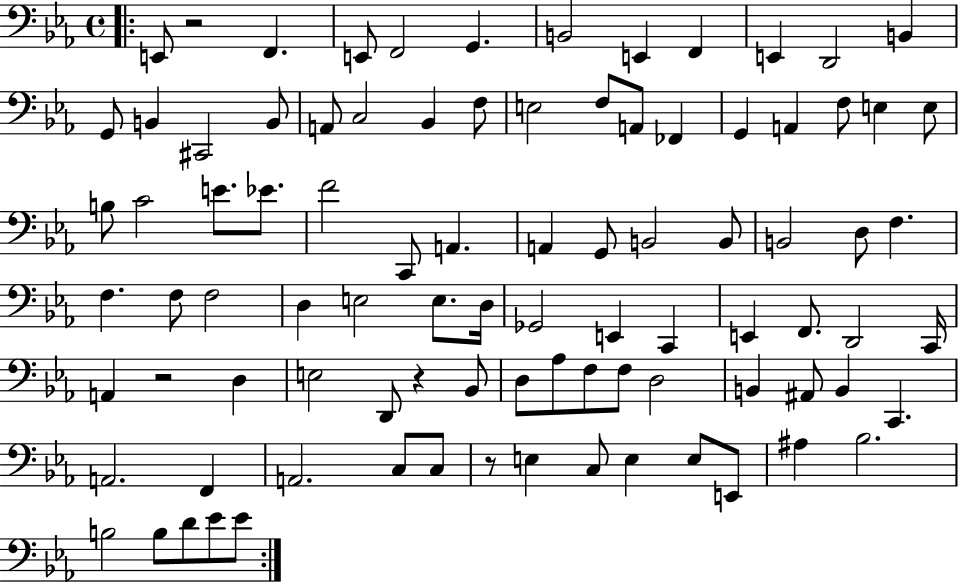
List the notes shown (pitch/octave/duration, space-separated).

E2/e R/h F2/q. E2/e F2/h G2/q. B2/h E2/q F2/q E2/q D2/h B2/q G2/e B2/q C#2/h B2/e A2/e C3/h Bb2/q F3/e E3/h F3/e A2/e Fb2/q G2/q A2/q F3/e E3/q E3/e B3/e C4/h E4/e. Eb4/e. F4/h C2/e A2/q. A2/q G2/e B2/h B2/e B2/h D3/e F3/q. F3/q. F3/e F3/h D3/q E3/h E3/e. D3/s Gb2/h E2/q C2/q E2/q F2/e. D2/h C2/s A2/q R/h D3/q E3/h D2/e R/q Bb2/e D3/e Ab3/e F3/e F3/e D3/h B2/q A#2/e B2/q C2/q. A2/h. F2/q A2/h. C3/e C3/e R/e E3/q C3/e E3/q E3/e E2/e A#3/q Bb3/h. B3/h B3/e D4/e Eb4/e Eb4/e